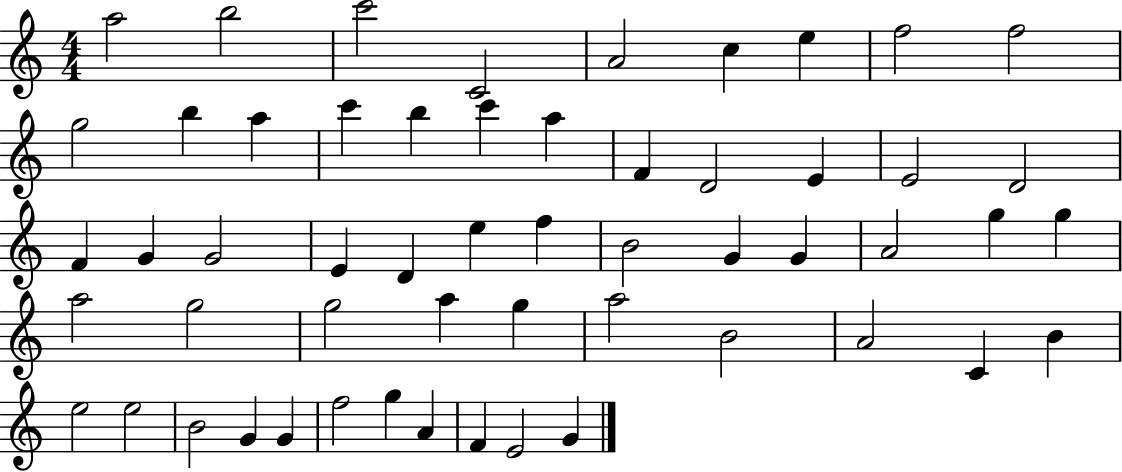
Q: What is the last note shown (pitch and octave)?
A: G4